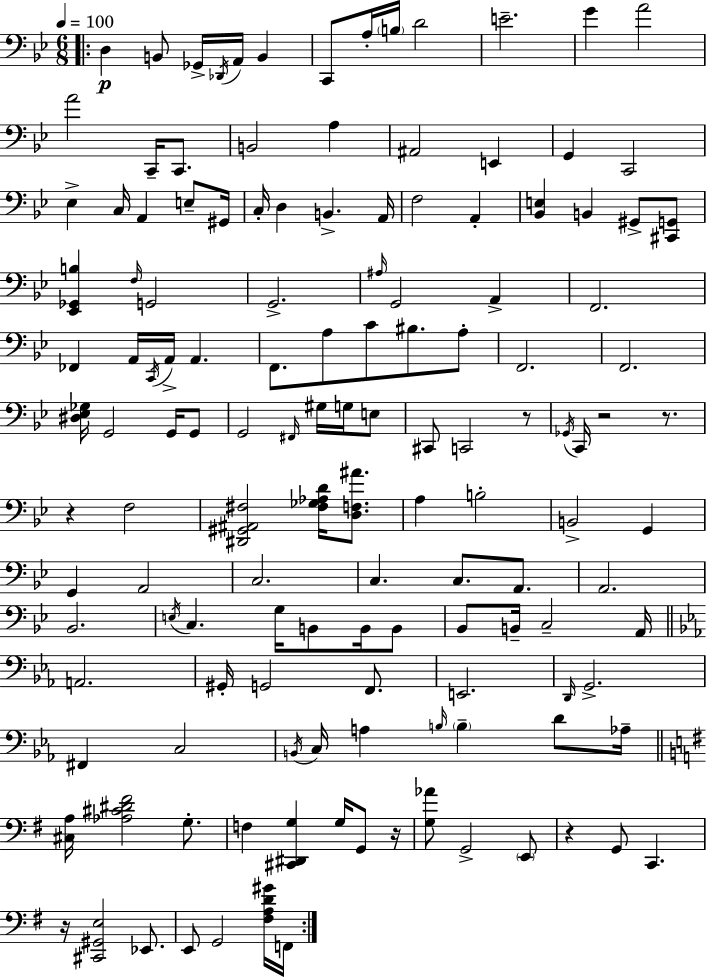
{
  \clef bass
  \numericTimeSignature
  \time 6/8
  \key g \minor
  \tempo 4 = 100
  \repeat volta 2 { \bar ".|:" d4\p b,8 ges,16-> \acciaccatura { des,16 } a,16 b,4 | c,8 a16-. \parenthesize b16 d'2 | e'2.-- | g'4 a'2 | \break a'2 c,16-- c,8. | b,2 a4 | ais,2 e,4 | g,4 c,2 | \break ees4-> c16 a,4 e8-- gis,16 | c16-. d4 b,4.-> a,16 | f2 a,4-. | <bes, e>4 b,4 gis,8-> <cis, g,>8 | \break <ees, ges, b>4 \grace { f16 } g,2 | g,2.-> | \grace { ais16 } g,2 a,4-> | f,2. | \break fes,4 a,16 \acciaccatura { c,16 } a,16-> a,4. | f,8. a8 c'8 bis8. a8-. | f,2. | f,2. | \break <dis ees ges>16 g,2 g,16 g,8 | g,2 \grace { fis,16 } gis16 g16 e8 | cis,8 c,2 r8 | \acciaccatura { ges,16 } c,16 r2 r8. | \break r4 f2 | <dis, gis, ais, fis>2 <fis ges aes d'>16 <d f ais'>8. | a4 b2-. | b,2-> g,4 | \break g,4 a,2 | c2. | c4. c8. a,8. | a,2. | \break bes,2. | \acciaccatura { e16 } c4. g16 b,8 b,16 b,8 | bes,8 b,16-- c2-- a,16 | \bar "||" \break \key ees \major a,2. | gis,16-. g,2 f,8. | e,2. | \grace { d,16 } g,2.-> | \break fis,4 c2 | \acciaccatura { b,16 } c16 a4 \grace { b16 } \parenthesize b4-- d'8 aes16-- | \bar "||" \break \key g \major <cis a>16 <aes cis' dis' fis'>2 g8.-. | f4 <cis, dis, g>4 g16 g,8 r16 | <g aes'>8 g,2-> \parenthesize e,8 | r4 g,8 c,4. | \break r16 <cis, gis, e>2 ees,8. | e,8 g,2 <fis a d' gis'>16 f,16 | }
}